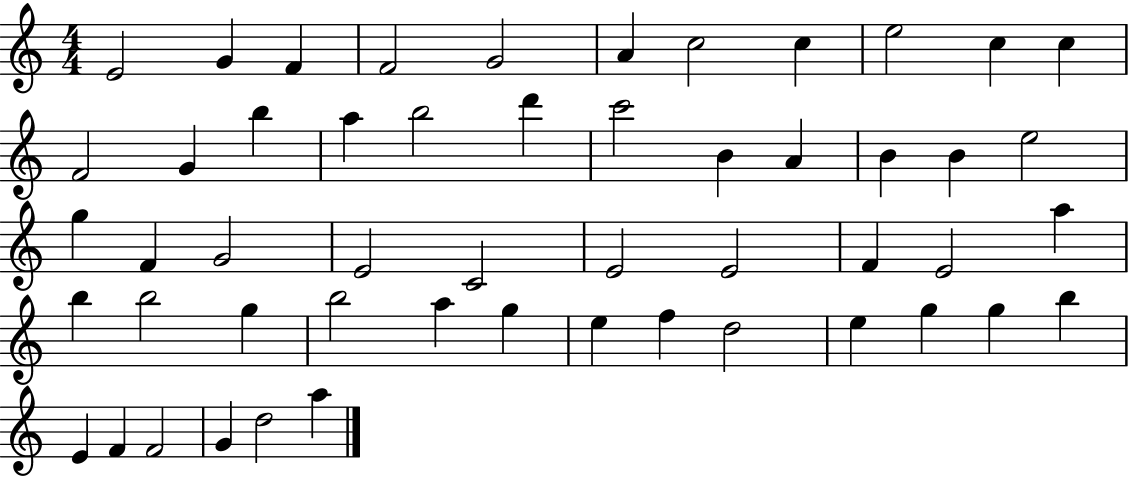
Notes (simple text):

E4/h G4/q F4/q F4/h G4/h A4/q C5/h C5/q E5/h C5/q C5/q F4/h G4/q B5/q A5/q B5/h D6/q C6/h B4/q A4/q B4/q B4/q E5/h G5/q F4/q G4/h E4/h C4/h E4/h E4/h F4/q E4/h A5/q B5/q B5/h G5/q B5/h A5/q G5/q E5/q F5/q D5/h E5/q G5/q G5/q B5/q E4/q F4/q F4/h G4/q D5/h A5/q